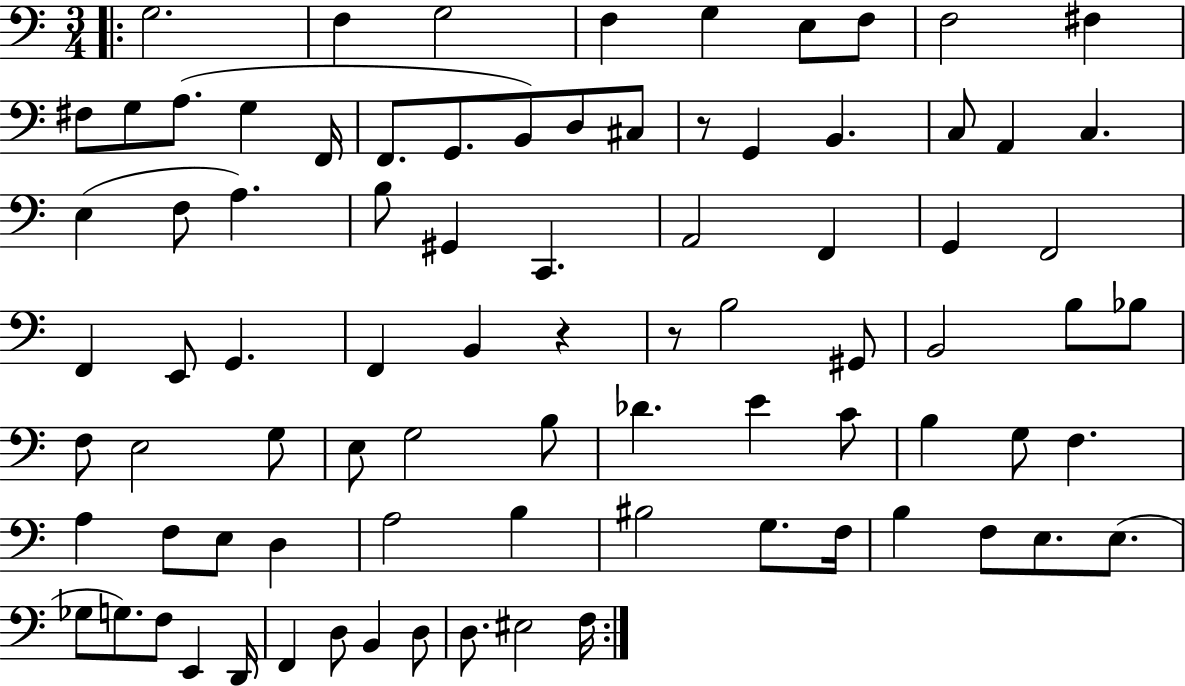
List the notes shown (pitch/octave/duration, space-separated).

G3/h. F3/q G3/h F3/q G3/q E3/e F3/e F3/h F#3/q F#3/e G3/e A3/e. G3/q F2/s F2/e. G2/e. B2/e D3/e C#3/e R/e G2/q B2/q. C3/e A2/q C3/q. E3/q F3/e A3/q. B3/e G#2/q C2/q. A2/h F2/q G2/q F2/h F2/q E2/e G2/q. F2/q B2/q R/q R/e B3/h G#2/e B2/h B3/e Bb3/e F3/e E3/h G3/e E3/e G3/h B3/e Db4/q. E4/q C4/e B3/q G3/e F3/q. A3/q F3/e E3/e D3/q A3/h B3/q B#3/h G3/e. F3/s B3/q F3/e E3/e. E3/e. Gb3/e G3/e. F3/e E2/q D2/s F2/q D3/e B2/q D3/e D3/e. E#3/h F3/s